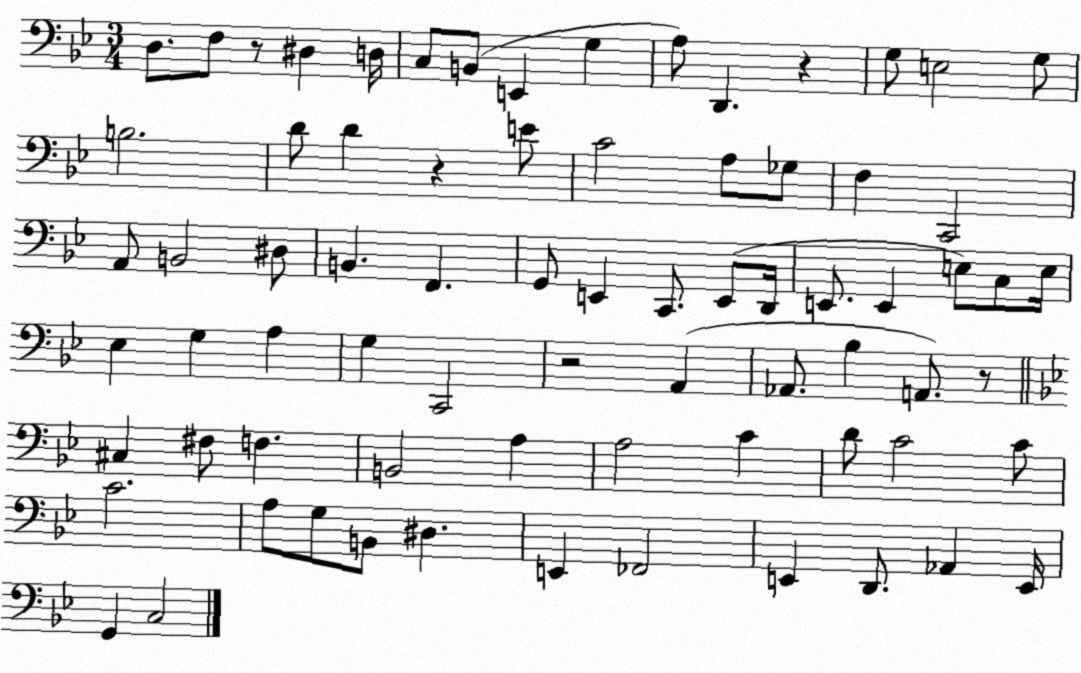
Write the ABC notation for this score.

X:1
T:
M:3/4
L:1/8
K:Bb clef=bass
D,3/2 F, z ^D,2 =D,/2 | C, (=B,, =E,,2 G,2 | A,) D,,3 z2 | G, =E,4 G, |
=B,6 | D D2 z2 =E | C4 A, _G, | F,2 C,,4 |
A,, =B,,4 ^D, | =B,,3 F,,3 | G,, =E,,2 C,,3/2 (=E,, D,,/2 | =E,,3/2 =E,,2 =E,) C, =E,/2 |
E,2 G,2 A,2 | G,2 C,,4 | z4 (A,,2 | _A,,3/2 B,2 =A,,3/2) z ||
K:Bb clef=bass
^C,2 ^F, =F,3 | =B,,4 A,2 | A,4 C2 | D C4 C |
C6 | A, G, =B,, ^D,3 | =E,,2 _F,,4 | =E,,2 D,,3/2 _A,,2 =E,,/2 |
G,,2 C,4 |]